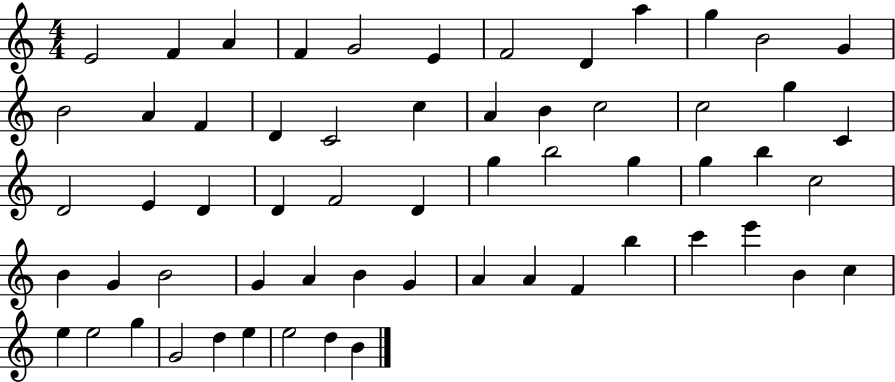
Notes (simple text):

E4/h F4/q A4/q F4/q G4/h E4/q F4/h D4/q A5/q G5/q B4/h G4/q B4/h A4/q F4/q D4/q C4/h C5/q A4/q B4/q C5/h C5/h G5/q C4/q D4/h E4/q D4/q D4/q F4/h D4/q G5/q B5/h G5/q G5/q B5/q C5/h B4/q G4/q B4/h G4/q A4/q B4/q G4/q A4/q A4/q F4/q B5/q C6/q E6/q B4/q C5/q E5/q E5/h G5/q G4/h D5/q E5/q E5/h D5/q B4/q